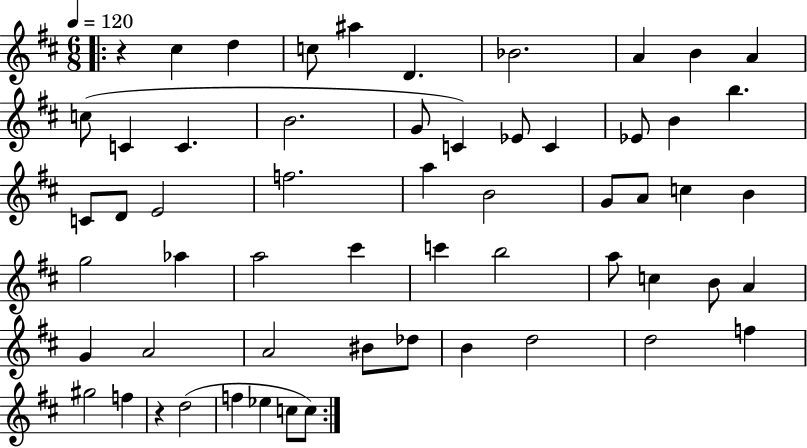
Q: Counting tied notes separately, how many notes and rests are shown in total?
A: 58